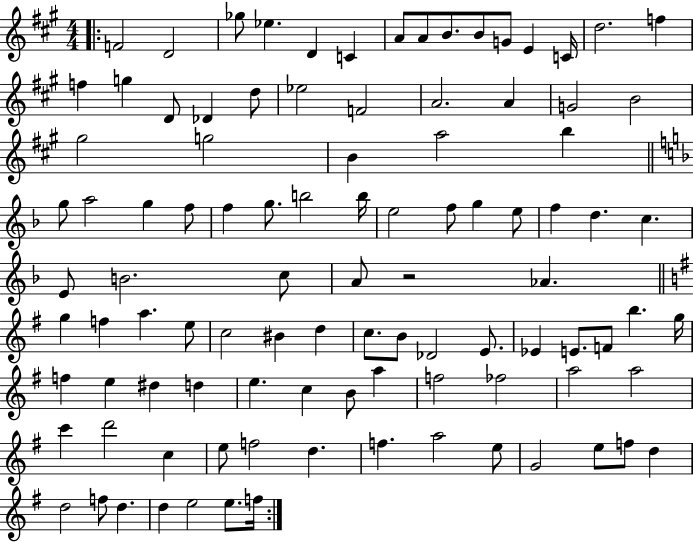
{
  \clef treble
  \numericTimeSignature
  \time 4/4
  \key a \major
  \repeat volta 2 { \bar ".|:" f'2 d'2 | ges''8 ees''4. d'4 c'4 | a'8 a'8 b'8. b'8 g'8 e'4 c'16 | d''2. f''4 | \break f''4 g''4 d'8 des'4 d''8 | ees''2 f'2 | a'2. a'4 | g'2 b'2 | \break gis''2 g''2 | b'4 a''2 b''4 | \bar "||" \break \key f \major g''8 a''2 g''4 f''8 | f''4 g''8. b''2 b''16 | e''2 f''8 g''4 e''8 | f''4 d''4. c''4. | \break e'8 b'2. c''8 | a'8 r2 aes'4. | \bar "||" \break \key g \major g''4 f''4 a''4. e''8 | c''2 bis'4 d''4 | c''8. b'8 des'2 e'8. | ees'4 e'8. f'8 b''4. g''16 | \break f''4 e''4 dis''4 d''4 | e''4. c''4 b'8 a''4 | f''2 fes''2 | a''2 a''2 | \break c'''4 d'''2 c''4 | e''8 f''2 d''4. | f''4. a''2 e''8 | g'2 e''8 f''8 d''4 | \break d''2 f''8 d''4. | d''4 e''2 e''8. f''16 | }
}